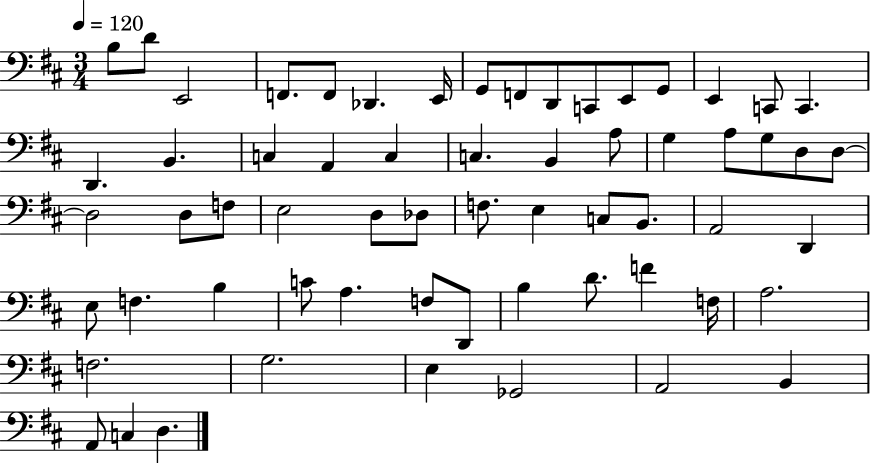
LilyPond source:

{
  \clef bass
  \numericTimeSignature
  \time 3/4
  \key d \major
  \tempo 4 = 120
  b8 d'8 e,2 | f,8. f,8 des,4. e,16 | g,8 f,8 d,8 c,8 e,8 g,8 | e,4 c,8 c,4. | \break d,4. b,4. | c4 a,4 c4 | c4. b,4 a8 | g4 a8 g8 d8 d8~ | \break d2 d8 f8 | e2 d8 des8 | f8. e4 c8 b,8. | a,2 d,4 | \break e8 f4. b4 | c'8 a4. f8 d,8 | b4 d'8. f'4 f16 | a2. | \break f2. | g2. | e4 ges,2 | a,2 b,4 | \break a,8 c4 d4. | \bar "|."
}